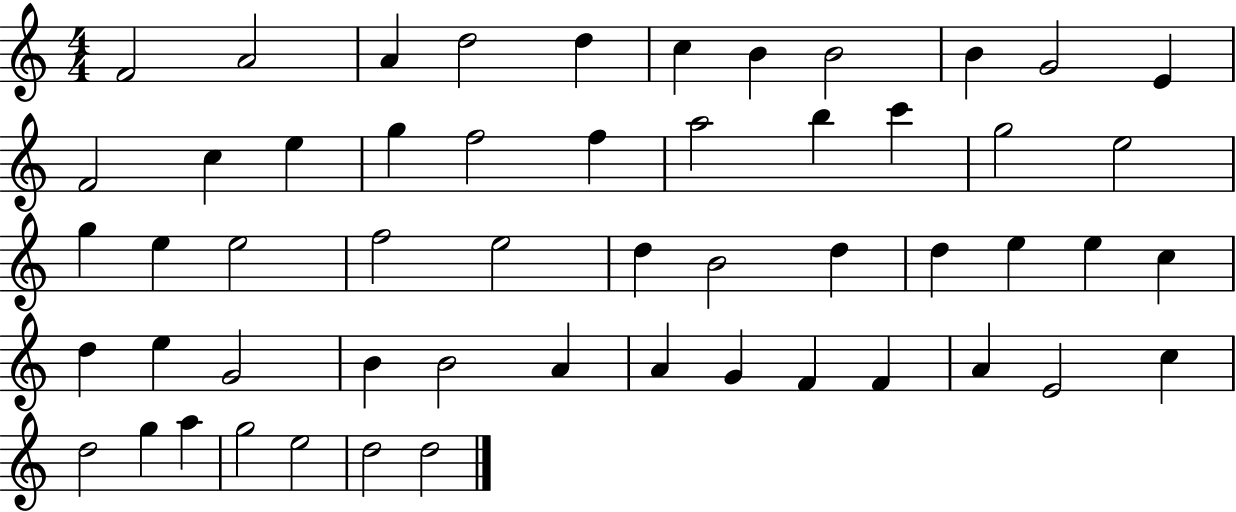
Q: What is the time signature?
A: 4/4